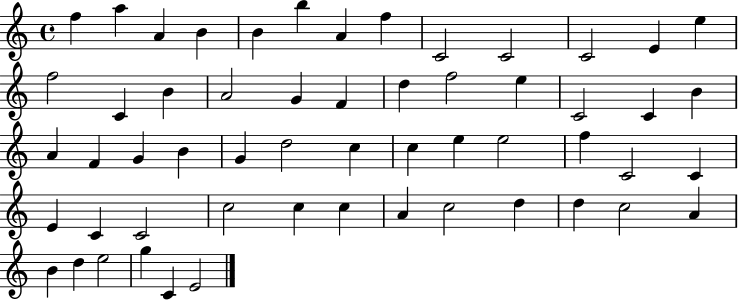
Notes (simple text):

F5/q A5/q A4/q B4/q B4/q B5/q A4/q F5/q C4/h C4/h C4/h E4/q E5/q F5/h C4/q B4/q A4/h G4/q F4/q D5/q F5/h E5/q C4/h C4/q B4/q A4/q F4/q G4/q B4/q G4/q D5/h C5/q C5/q E5/q E5/h F5/q C4/h C4/q E4/q C4/q C4/h C5/h C5/q C5/q A4/q C5/h D5/q D5/q C5/h A4/q B4/q D5/q E5/h G5/q C4/q E4/h